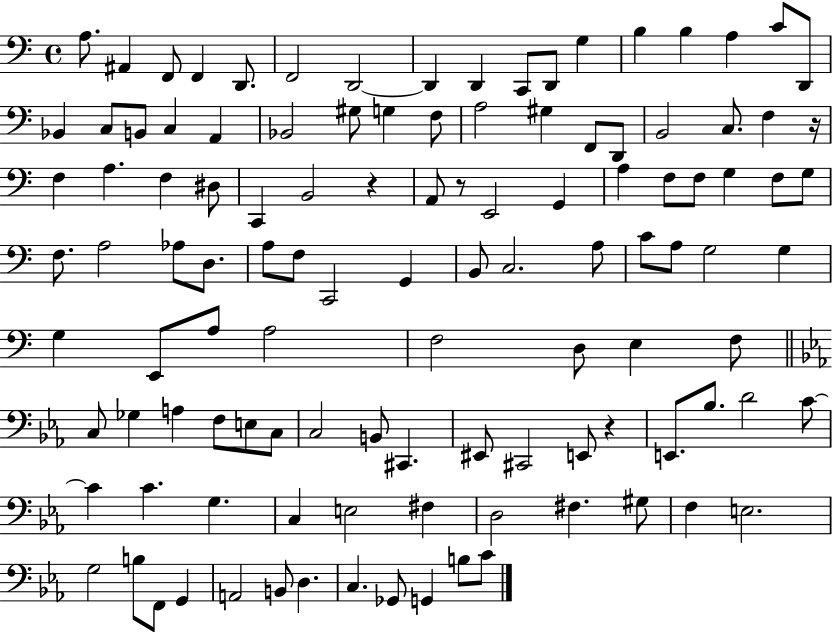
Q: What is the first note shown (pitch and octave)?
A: A3